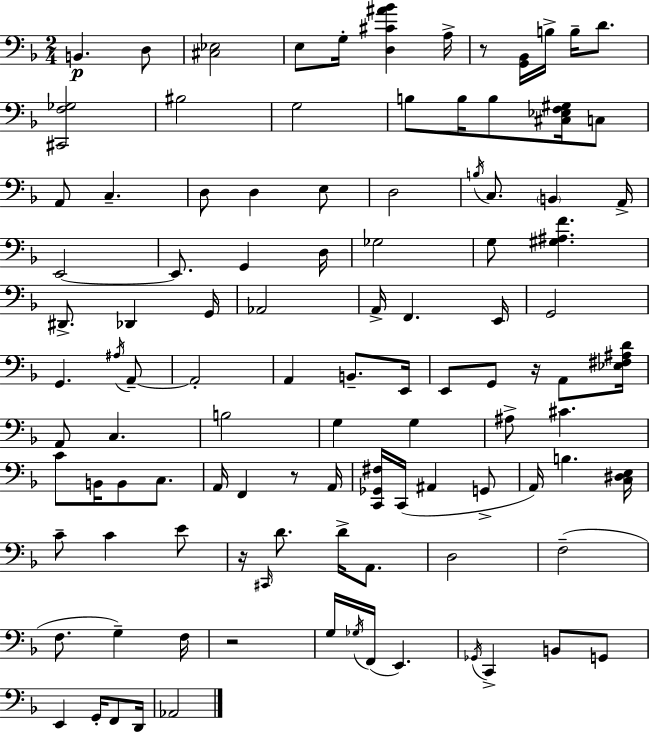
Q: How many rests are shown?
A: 5